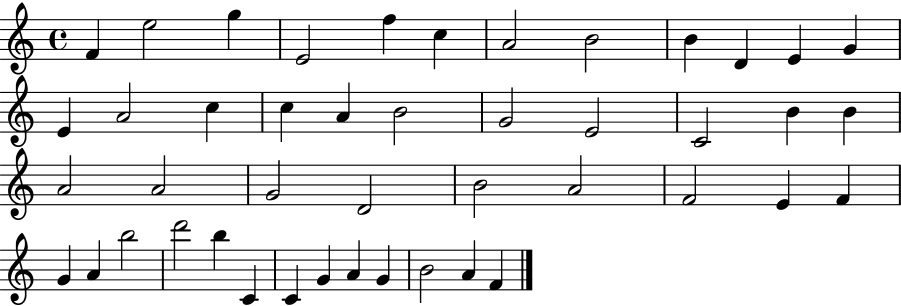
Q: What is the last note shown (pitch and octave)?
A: F4